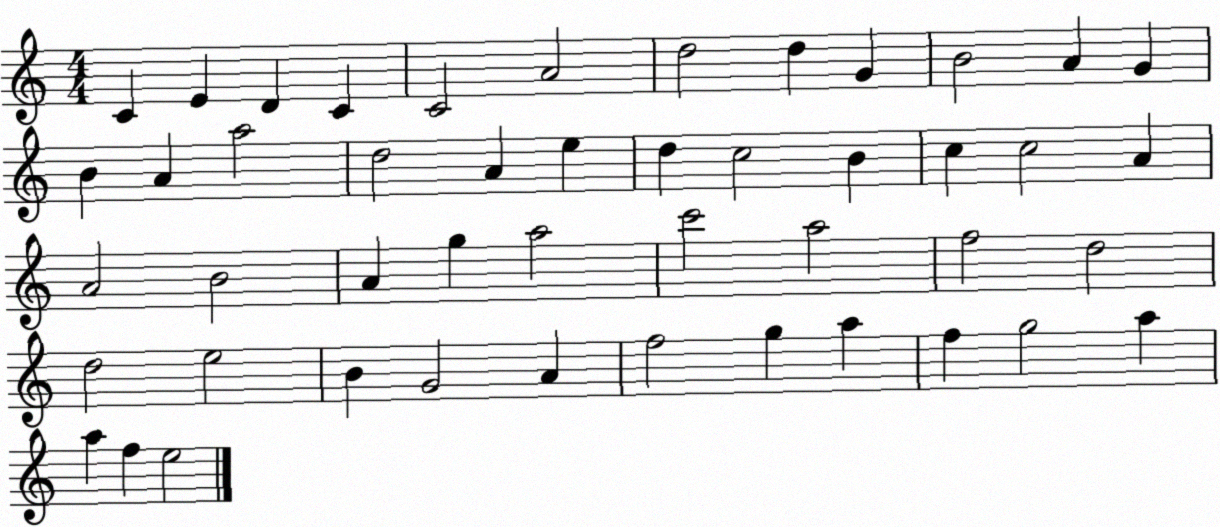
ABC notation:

X:1
T:
M:4/4
L:1/8
K:C
C2 E2 D2 C2 | C4 A4 | d4 d2 G2 | B4 A2 G2 |
B2 A2 a4 | d4 A2 e2 | d2 c4 B2 | c2 c4 A2 |
A4 B4 | A2 g2 a4 | c'4 a4 | f4 d4 |
d4 e4 | B2 G4 A2 | f4 g2 a2 | f2 g4 a2 |
a2 f2 e4 |]